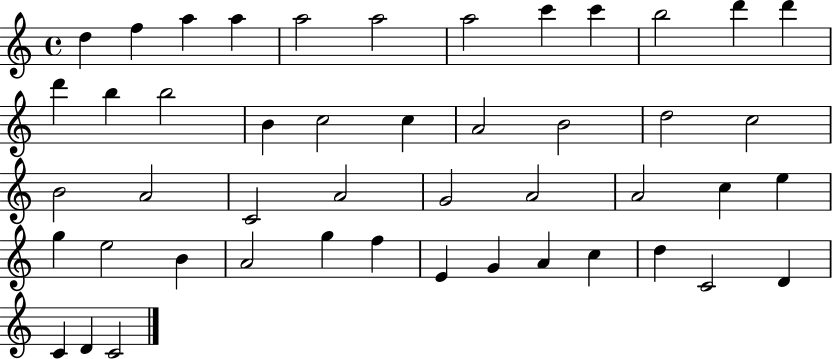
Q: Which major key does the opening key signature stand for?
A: C major